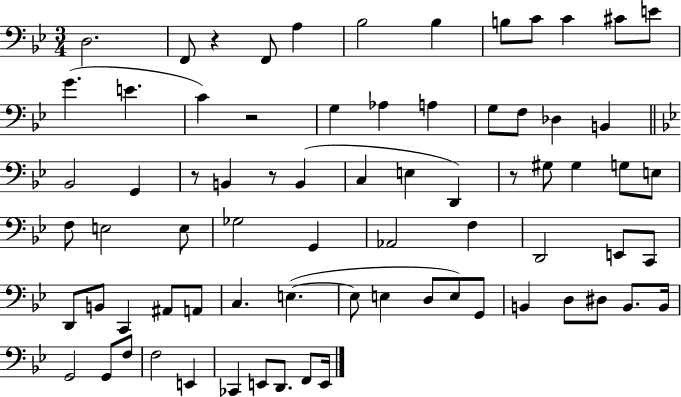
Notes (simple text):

D3/h. F2/e R/q F2/e A3/q Bb3/h Bb3/q B3/e C4/e C4/q C#4/e E4/e G4/q. E4/q. C4/q R/h G3/q Ab3/q A3/q G3/e F3/e Db3/q B2/q Bb2/h G2/q R/e B2/q R/e B2/q C3/q E3/q D2/q R/e G#3/e G#3/q G3/e E3/e F3/e E3/h E3/e Gb3/h G2/q Ab2/h F3/q D2/h E2/e C2/e D2/e B2/e C2/q A#2/e A2/e C3/q. E3/q. E3/e E3/q D3/e E3/e G2/e B2/q D3/e D#3/e B2/e. B2/s G2/h G2/e F3/e F3/h E2/q Cb2/q E2/e D2/e. F2/e E2/s